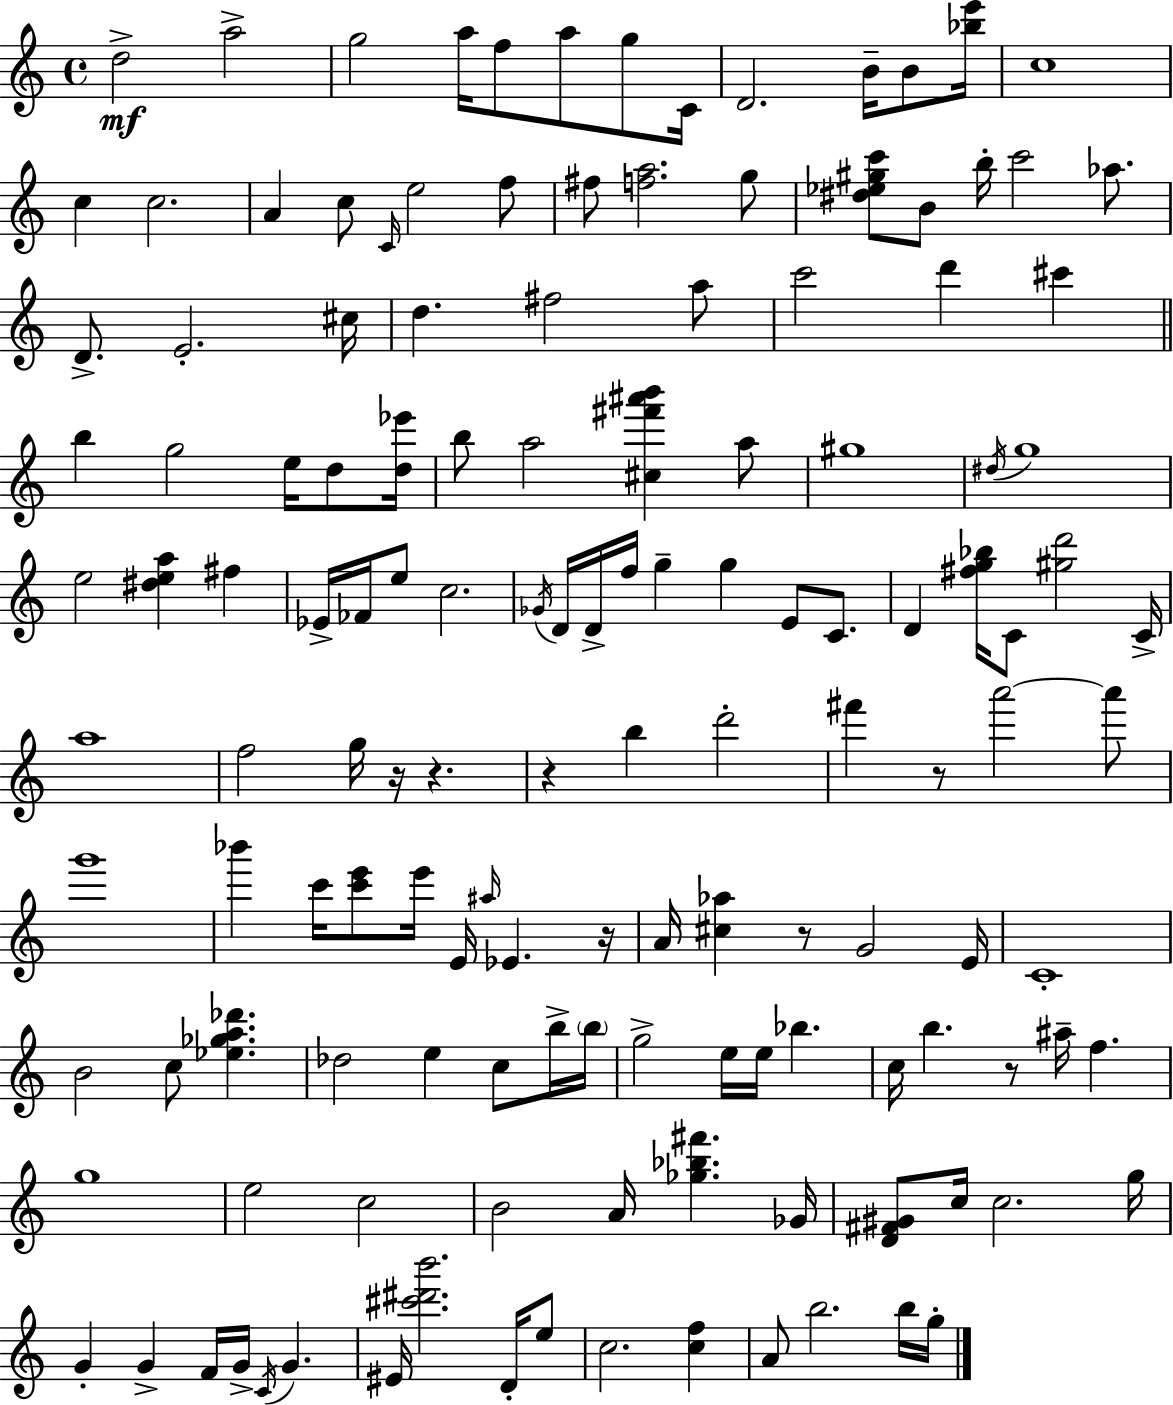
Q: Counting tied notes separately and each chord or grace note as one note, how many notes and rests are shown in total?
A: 140